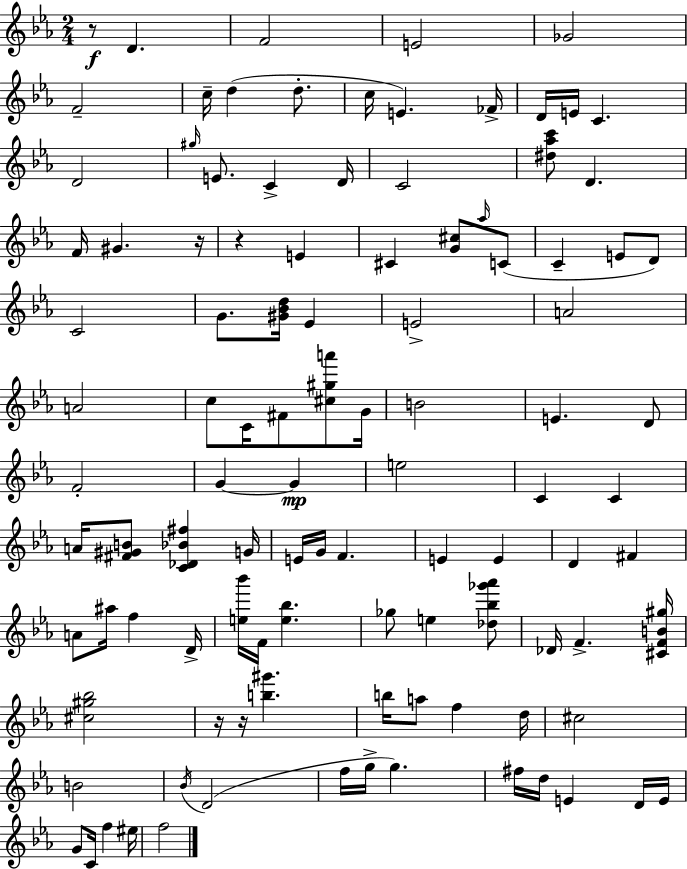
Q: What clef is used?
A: treble